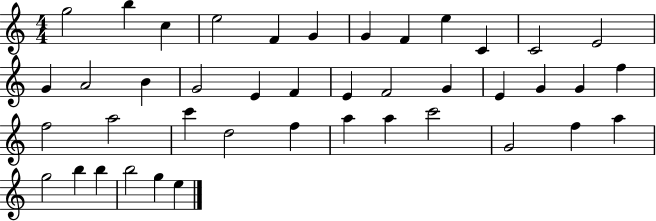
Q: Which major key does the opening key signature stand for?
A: C major